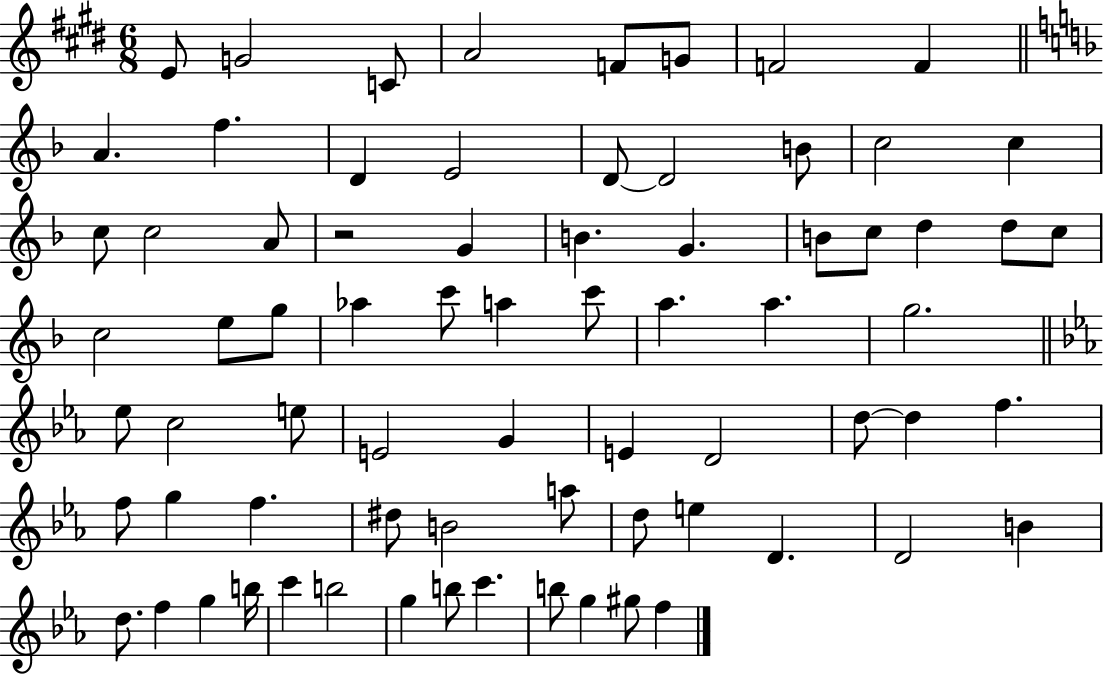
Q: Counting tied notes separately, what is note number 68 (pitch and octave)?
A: C6